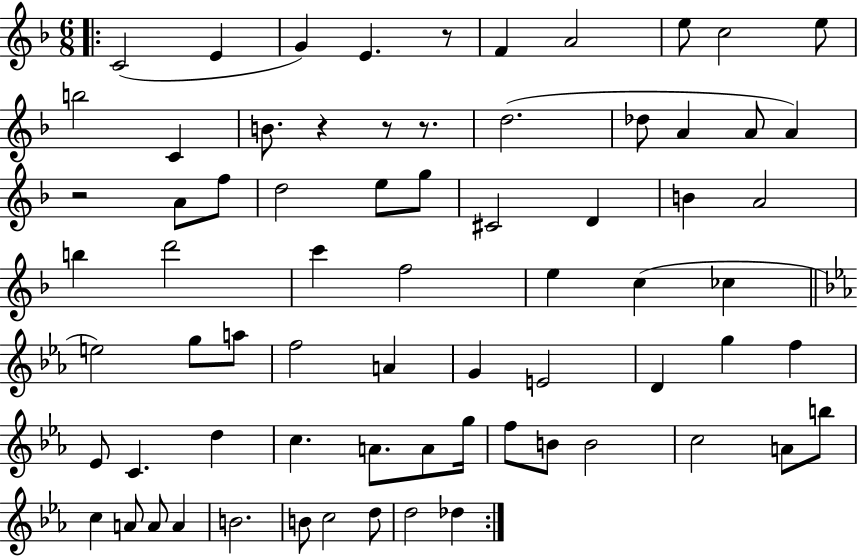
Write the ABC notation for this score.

X:1
T:
M:6/8
L:1/8
K:F
|: (C4 E2 | G2) E3 z | F2 A4 | e c4 e |
=b4 C2 | =B3/2 z2 z z3/2 | (d6 | _d A2 A A2) |
z4 A f | d4 e g | ^C4 D2 | =B2 A4 |
=b2 d'4 | c'2 f4 | e2 (c2 _c2 ||
K:Cm
=e4) g =a | f4 =A2 | G2 =E4 | D2 g2 f2 |
E C3 d2 | c3 =A3/2 =A g/2 | f =B =B4 | c4 =A =b |
c2 =A =A =A2 | =B6 | =B c4 d | d4 _d2 :|